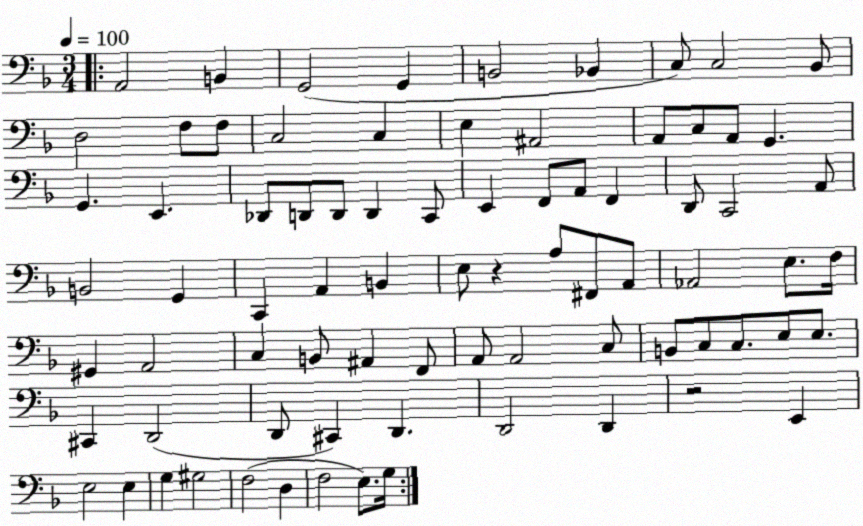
X:1
T:
M:3/4
L:1/8
Q:1/4=100
K:F clef=bass
|: A,,4 =B,,2 | (G,,4 G,,2 | =B,,4 _B,,2 | C,) C,4 B,, |
D,4 F, F, | C,4 C,2 | E,2 ^A,,4 | A,, C, A,, G,,3 |
G,,3 E,,3 | _D,, =D,, =D,, =D,,2 C,, | E,,2 F,, A,, F,,2 | D,, C,,4 A,, |
=B,,4 G,,2 | C,,2 A,,2 =B,,2 | E, z2 A, ^F,, A,, | _A,,4 E,3/2 F,/2 |
^G,,2 A,,4 | C,2 =B,, ^A,,2 F,, | A,, A,,4 C, | =B,, C, C,3/2 E, E,3/2 |
^C,,2 (D,,4 | D,, ^C,,2) D,,3 | D,,4 D,,2 | z4 E,,2 |
E,4 E,2 | G,2 ^G,4 | (F,4 D,2 | F,4 E,3/2) G,/2 :|